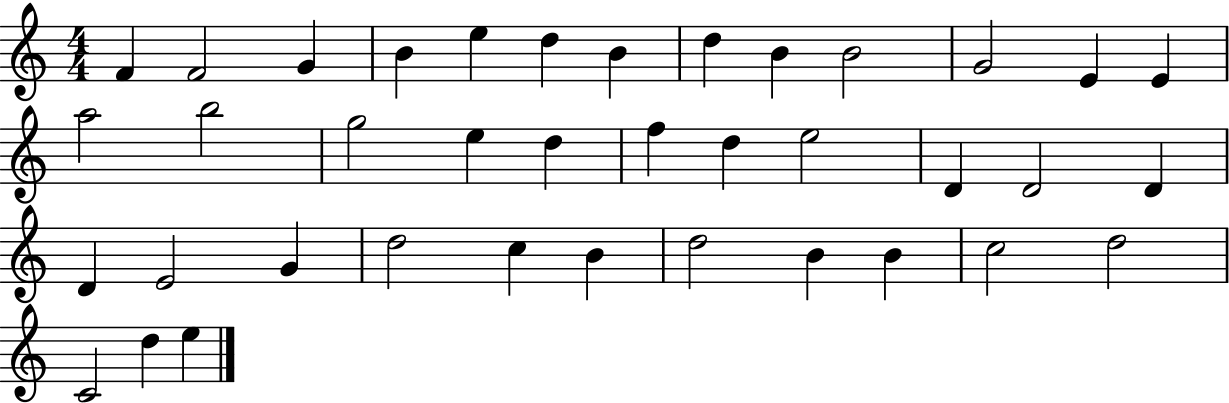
F4/q F4/h G4/q B4/q E5/q D5/q B4/q D5/q B4/q B4/h G4/h E4/q E4/q A5/h B5/h G5/h E5/q D5/q F5/q D5/q E5/h D4/q D4/h D4/q D4/q E4/h G4/q D5/h C5/q B4/q D5/h B4/q B4/q C5/h D5/h C4/h D5/q E5/q